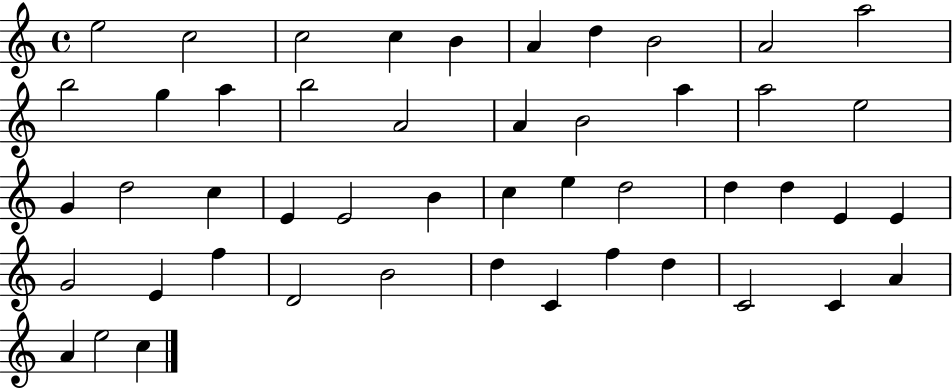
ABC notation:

X:1
T:
M:C
L:1/8
K:C
e4 c4 | c4 c2 B2 | A2 d2 B4 | A4 a4 |
b4 g2 a2 | b4 A4 | A2 B4 a2 | a4 e4 |
G2 d4 c2 | E2 E4 B2 | c2 e2 d4 | d2 d2 E2 E2 |
G4 E2 f2 | D4 B4 | d2 C2 f2 d2 | C4 C2 A2 |
A2 e4 c2 |]